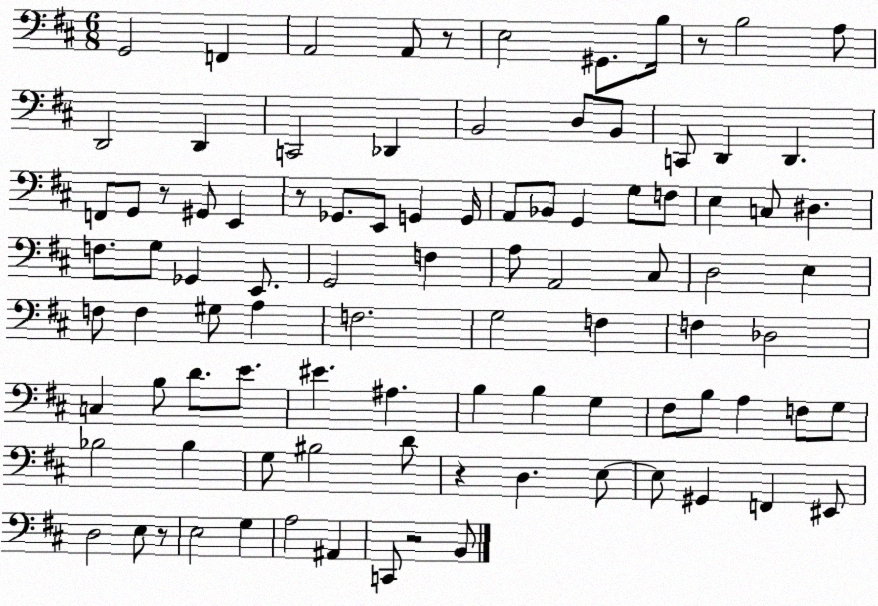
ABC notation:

X:1
T:
M:6/8
L:1/8
K:D clef=bass
G,,4 =F,,2 | A,,4 A,, z | E,4 ^G,,3/2 B,/2 | z B,4 A, |
D,,4 D,,2 | =C,,4 _D,,2 | B,,4 D, B,, | =C,, D,,2 D,,3 |
=F,, G,, z ^G,, E,,2 | z _G,,3/2 E,, =G,,2 =G,,/2 | A,, _B,, G,,2 G, =F, | E,2 =C, ^D,3 |
=F,3/2 G, _G,,2 E,,3/2 | G,,4 =F,2 | A, A,,4 C, | D,4 E,2 |
=F, =F,2 ^G, A,2 | =F,6 | G,4 =F,2 | =F,2 _D,4 |
=C,2 B, D3/2 E3/2 | ^E3 ^A,3 | B,2 B,2 G,2 | F, B, A,2 =F, G, |
_B,4 _B,2 | G, ^B,4 D | z2 D,3 E,- | E, ^G,,2 =F,,2 ^E,, |
D,4 E, z | E,4 G,2 | A,4 ^A,,2 | =C,, z4 B,, |]